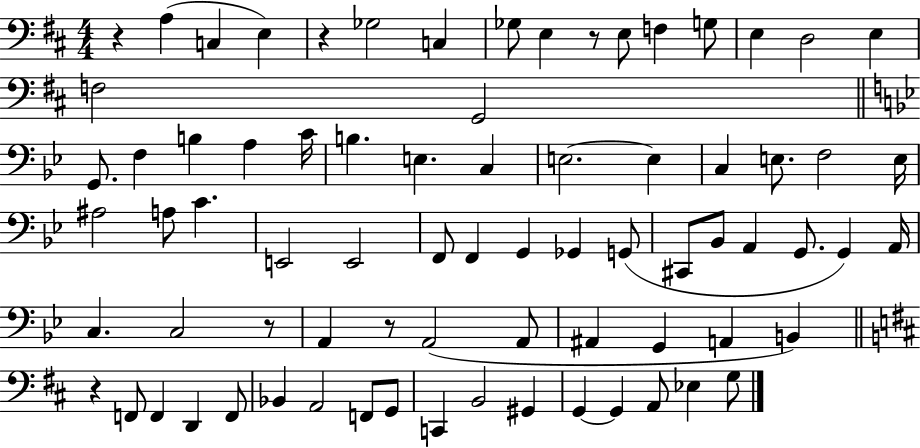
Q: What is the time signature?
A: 4/4